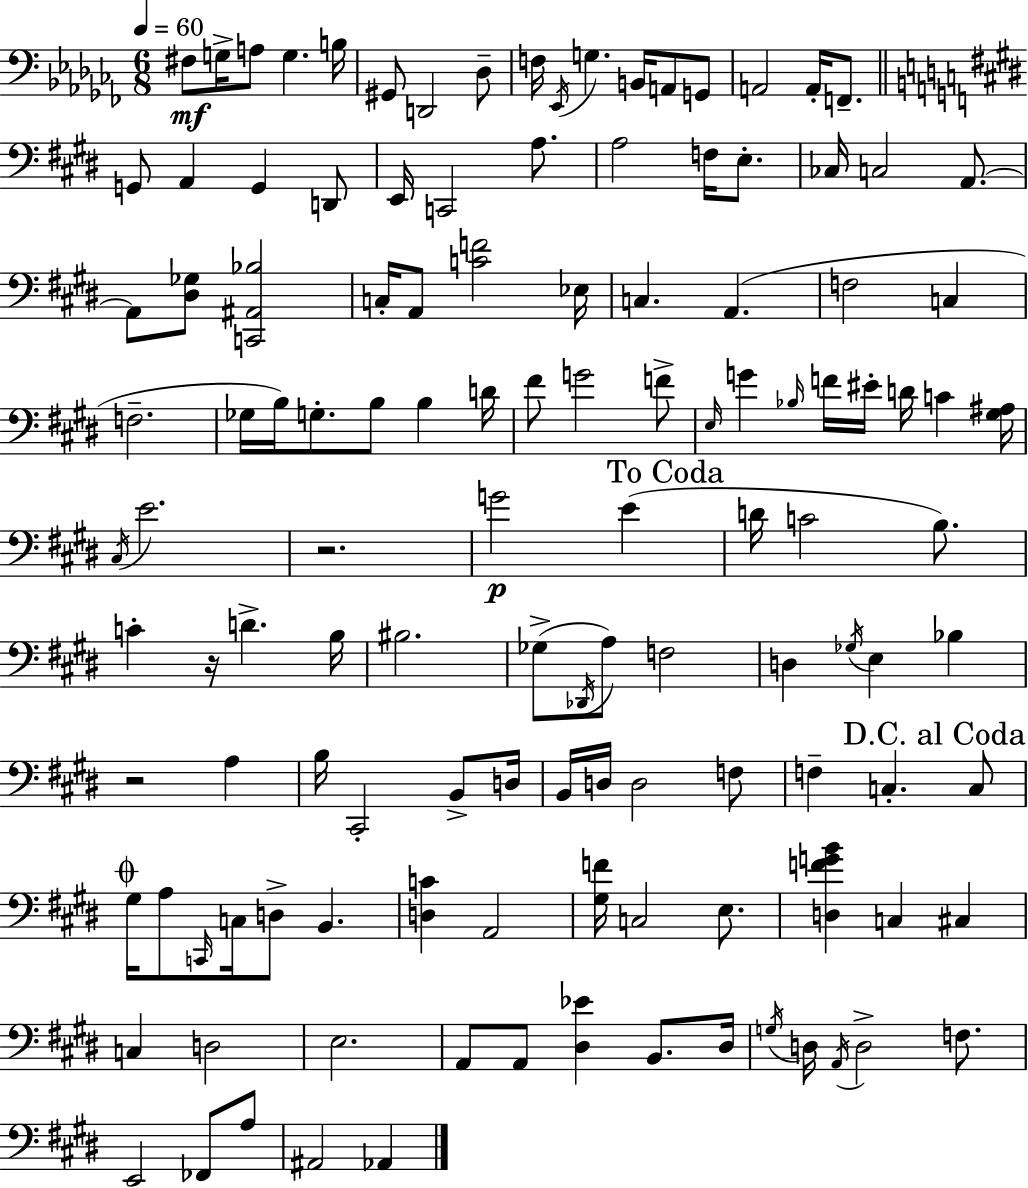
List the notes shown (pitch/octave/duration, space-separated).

F#3/e G3/s A3/e G3/q. B3/s G#2/e D2/h Db3/e F3/s {Eb2/s} G3/q. B2/s A2/e G2/e A2/h A2/s F2/e. G2/e A2/q G2/q D2/e E2/s C2/h A3/e. A3/h F3/s E3/e. Cb3/s C3/h A2/e. A2/e [D#3,Gb3]/e [C2,A#2,Bb3]/h C3/s A2/e [C4,F4]/h Eb3/s C3/q. A2/q. F3/h C3/q F3/h. Gb3/s B3/s G3/e. B3/e B3/q D4/s F#4/e G4/h F4/e {E3/s} G4/q {Bb3/s} F4/s E#4/s D4/s C4/q [G#3,A#3]/s {C#3/s} E4/h. R/h. G4/h E4/q D4/s C4/h B3/e. C4/q R/s D4/q. B3/s B#3/h. Gb3/e {Db2/s} A3/e F3/h D3/q {Gb3/s} E3/q Bb3/q R/h A3/q B3/s C#2/h B2/e D3/s B2/s D3/s D3/h F3/e F3/q C3/q. C3/e G#3/s A3/e {C2/s} C3/s D3/e B2/q. [D3,C4]/q A2/h [G#3,F4]/s C3/h E3/e. [D3,F4,G4,B4]/q C3/q C#3/q C3/q D3/h E3/h. A2/e A2/e [D#3,Eb4]/q B2/e. D#3/s {G3/s} D3/s {A2/s} D3/h F3/e. E2/h Fb2/e A3/e A#2/h Ab2/q